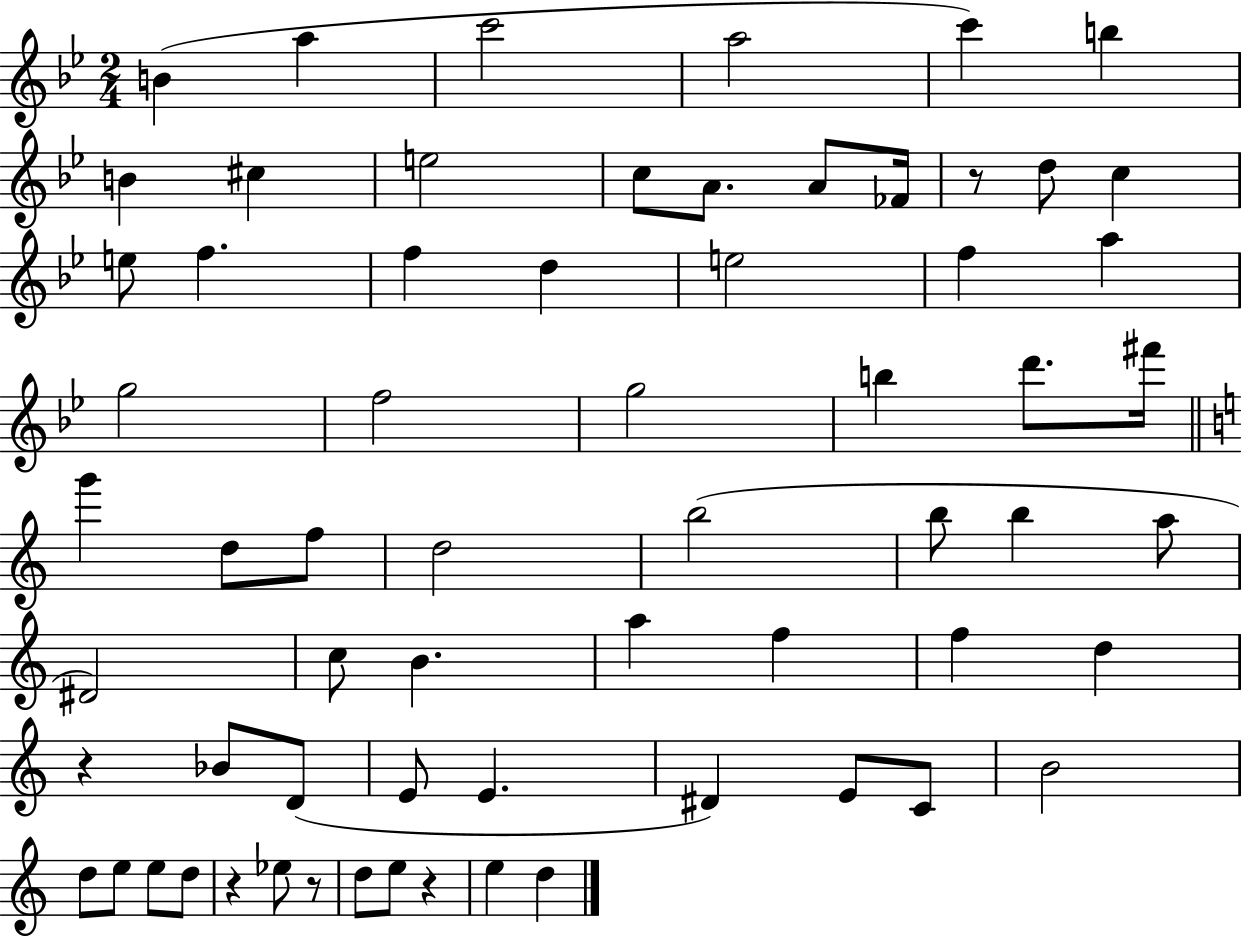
{
  \clef treble
  \numericTimeSignature
  \time 2/4
  \key bes \major
  b'4( a''4 | c'''2 | a''2 | c'''4) b''4 | \break b'4 cis''4 | e''2 | c''8 a'8. a'8 fes'16 | r8 d''8 c''4 | \break e''8 f''4. | f''4 d''4 | e''2 | f''4 a''4 | \break g''2 | f''2 | g''2 | b''4 d'''8. fis'''16 | \break \bar "||" \break \key a \minor g'''4 d''8 f''8 | d''2 | b''2( | b''8 b''4 a''8 | \break dis'2) | c''8 b'4. | a''4 f''4 | f''4 d''4 | \break r4 bes'8 d'8( | e'8 e'4. | dis'4) e'8 c'8 | b'2 | \break d''8 e''8 e''8 d''8 | r4 ees''8 r8 | d''8 e''8 r4 | e''4 d''4 | \break \bar "|."
}